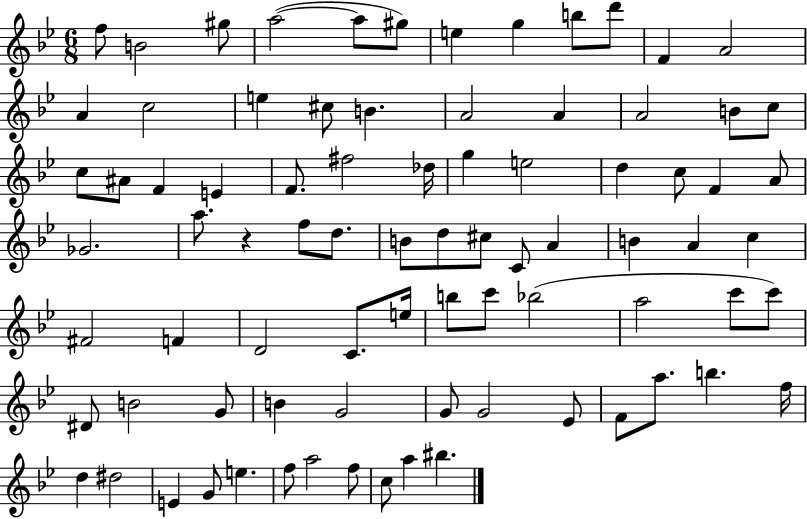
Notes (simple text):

F5/e B4/h G#5/e A5/h A5/e G#5/e E5/q G5/q B5/e D6/e F4/q A4/h A4/q C5/h E5/q C#5/e B4/q. A4/h A4/q A4/h B4/e C5/e C5/e A#4/e F4/q E4/q F4/e. F#5/h Db5/s G5/q E5/h D5/q C5/e F4/q A4/e Gb4/h. A5/e. R/q F5/e D5/e. B4/e D5/e C#5/e C4/e A4/q B4/q A4/q C5/q F#4/h F4/q D4/h C4/e. E5/s B5/e C6/e Bb5/h A5/h C6/e C6/e D#4/e B4/h G4/e B4/q G4/h G4/e G4/h Eb4/e F4/e A5/e. B5/q. F5/s D5/q D#5/h E4/q G4/e E5/q. F5/e A5/h F5/e C5/e A5/q B#5/q.